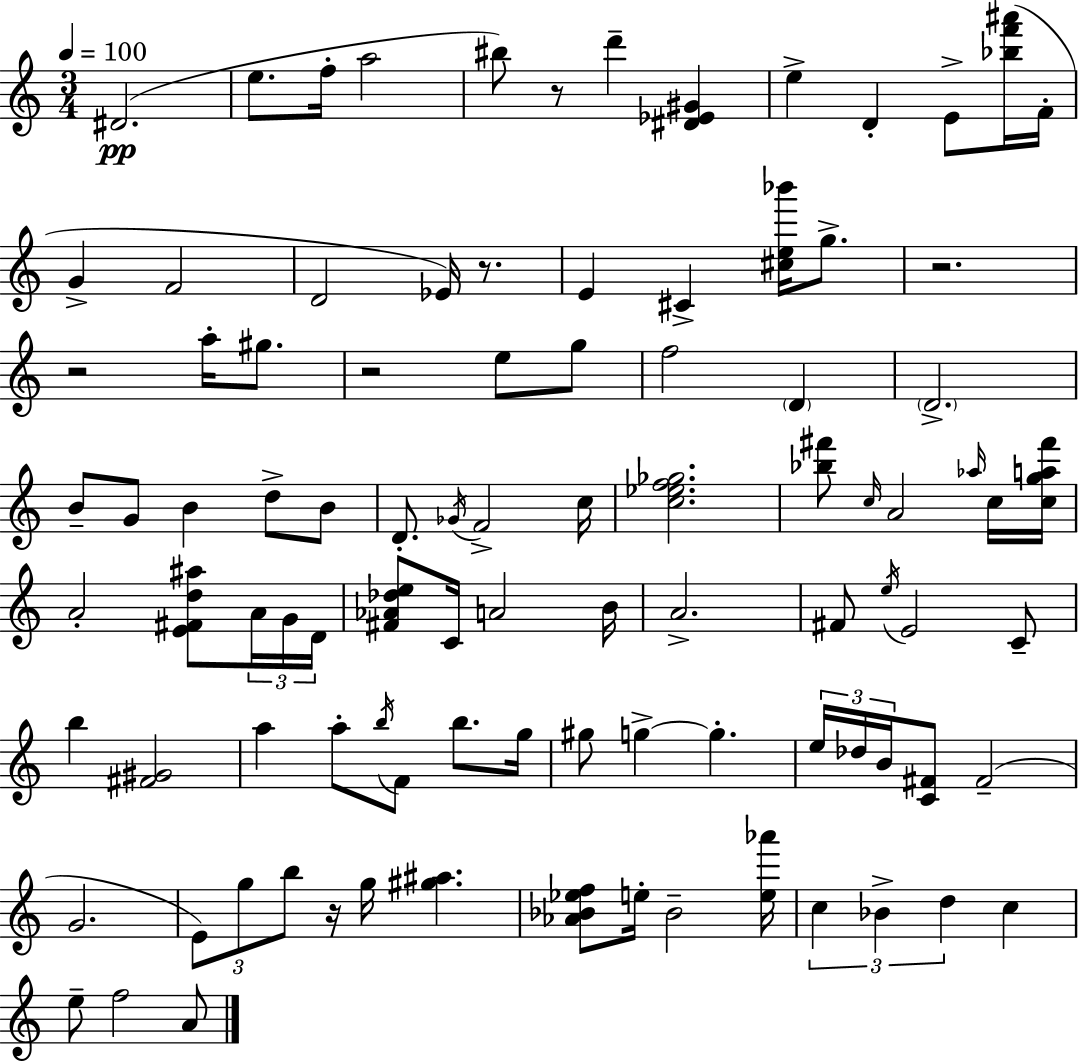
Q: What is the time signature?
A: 3/4